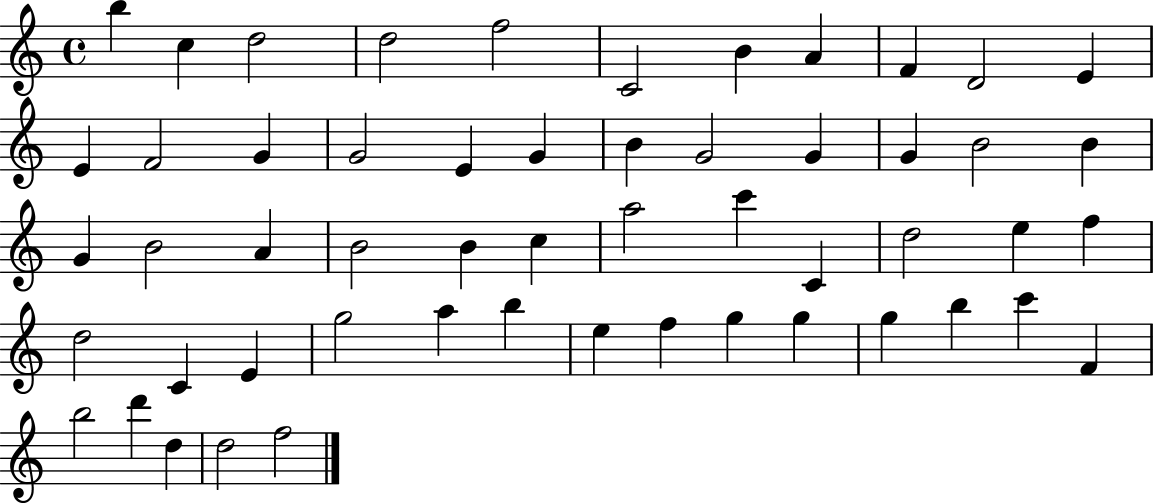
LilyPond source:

{
  \clef treble
  \time 4/4
  \defaultTimeSignature
  \key c \major
  b''4 c''4 d''2 | d''2 f''2 | c'2 b'4 a'4 | f'4 d'2 e'4 | \break e'4 f'2 g'4 | g'2 e'4 g'4 | b'4 g'2 g'4 | g'4 b'2 b'4 | \break g'4 b'2 a'4 | b'2 b'4 c''4 | a''2 c'''4 c'4 | d''2 e''4 f''4 | \break d''2 c'4 e'4 | g''2 a''4 b''4 | e''4 f''4 g''4 g''4 | g''4 b''4 c'''4 f'4 | \break b''2 d'''4 d''4 | d''2 f''2 | \bar "|."
}